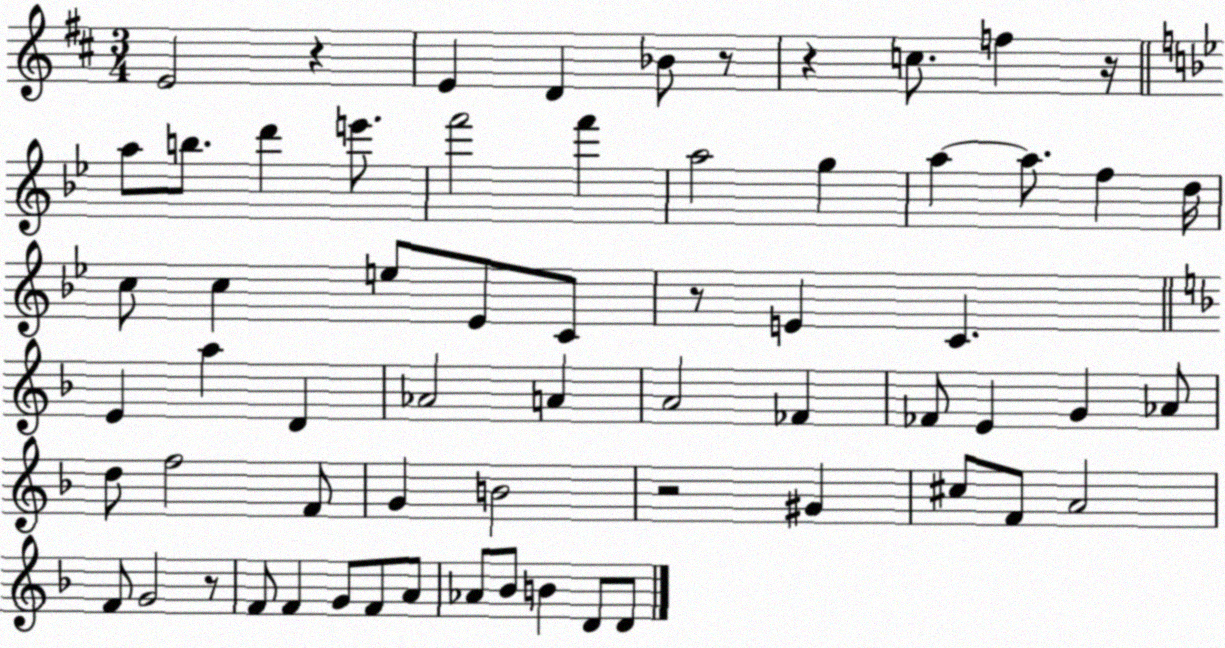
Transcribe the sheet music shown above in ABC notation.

X:1
T:
M:3/4
L:1/8
K:D
E4 z2 | E2 D2 _B z | z2 =c3/2 =f2 z/2 ||
K:Gm
a =b3/2 d'2 =e'3/2 | f'4 f'2 | a4 g2 | a2- a3/2 f2 d/2 |
c c2 =e _E C | z =E2 C3 ||
K:F
E2 a2 D2 | _A4 =A2 | A4 _F2 | _F E2 G2 _A |
d f4 F | G2 =B4 | z4 ^G2 | ^c F A4 |
F G4 z | F F2 G F A | _A B =B2 D D |]